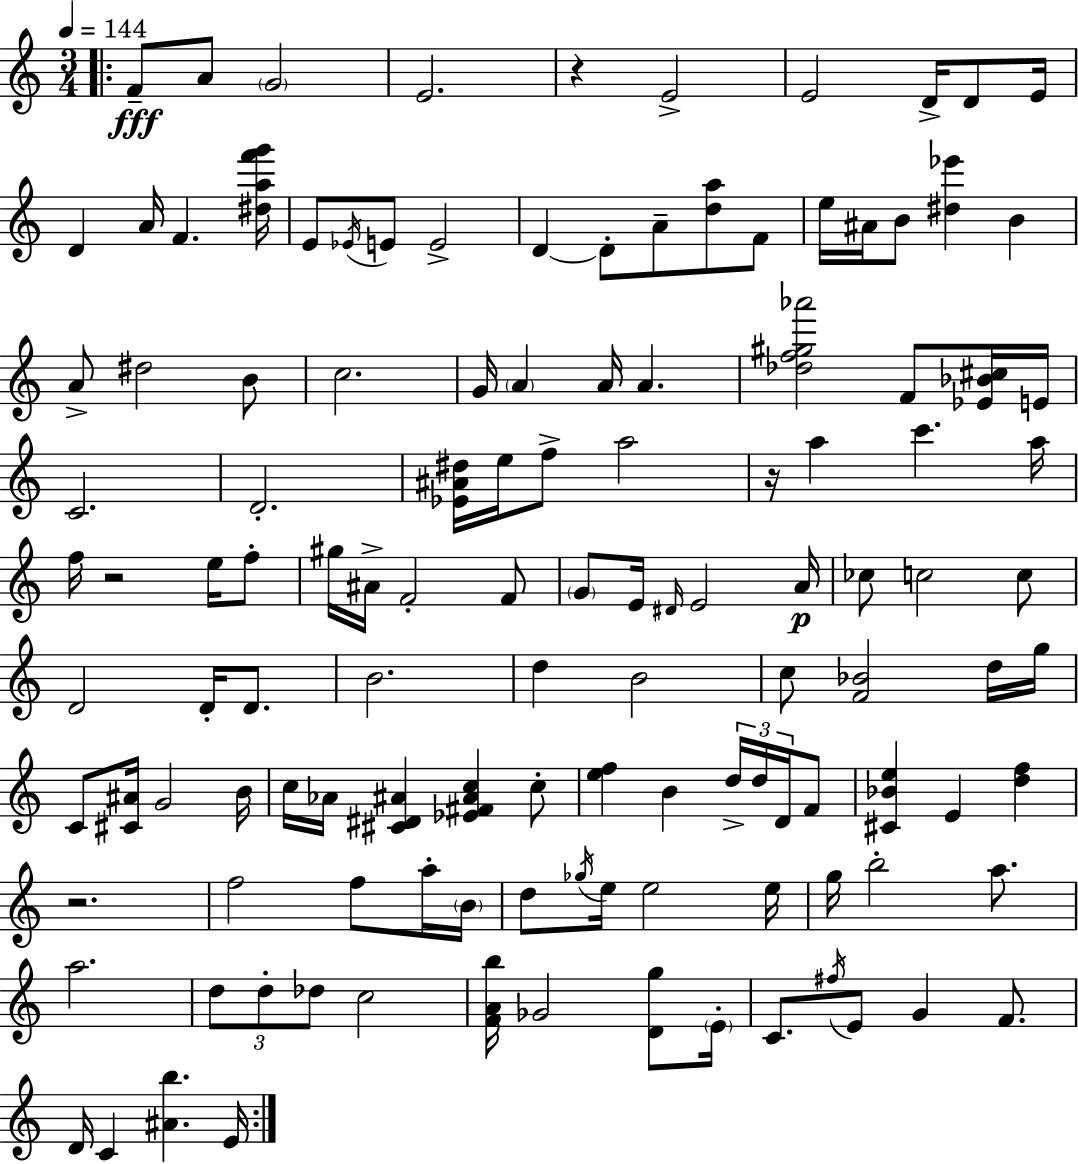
{
  \clef treble
  \numericTimeSignature
  \time 3/4
  \key c \major
  \tempo 4 = 144
  \repeat volta 2 { \bar ".|:" f'8--\fff a'8 \parenthesize g'2 | e'2. | r4 e'2-> | e'2 d'16-> d'8 e'16 | \break d'4 a'16 f'4. <dis'' a'' f''' g'''>16 | e'8 \acciaccatura { ees'16 } e'8 e'2-> | d'4~ d'8-. a'8-- <d'' a''>8 f'8 | e''16 ais'16 b'8 <dis'' ees'''>4 b'4 | \break a'8-> dis''2 b'8 | c''2. | g'16 \parenthesize a'4 a'16 a'4. | <des'' f'' gis'' aes'''>2 f'8 <ees' bes' cis''>16 e'16 | \break c'2. | d'2.-. | <ees' ais' dis''>16 e''16 f''8-> a''2 | r16 a''4 c'''4. a''16 | \break f''16 r2 e''16 f''8-. | gis''16 ais'16-> f'2-. f'8 | \parenthesize g'8 e'16 \grace { dis'16 } e'2 a'16\p | ces''8 c''2 c''8 | \break d'2 d'16-. d'8. | b'2. | d''4 b'2 | c''8 <f' bes'>2 d''16 g''16 | \break c'8 <cis' ais'>16 g'2 b'16 | c''16 aes'16 <cis' dis' ais'>4 <ees' fis' ais' c''>4 c''8-. | <e'' f''>4 b'4 \tuplet 3/2 { d''16-> d''16 d'16 } f'8 | <cis' bes' e''>4 e'4 <d'' f''>4 | \break r2. | f''2 f''8 a''16-. \parenthesize b'16 | d''8 \acciaccatura { ges''16 } e''16 e''2 e''16 | g''16 b''2-. a''8. | \break a''2. | \tuplet 3/2 { d''8 d''8-. des''8 } c''2 | <f' a' b''>16 ges'2 <d' g''>8 \parenthesize e'16-. | c'8. \acciaccatura { fis''16 } e'8 g'4 f'8. | \break d'16 c'4 <ais' b''>4. e'16 | }
}